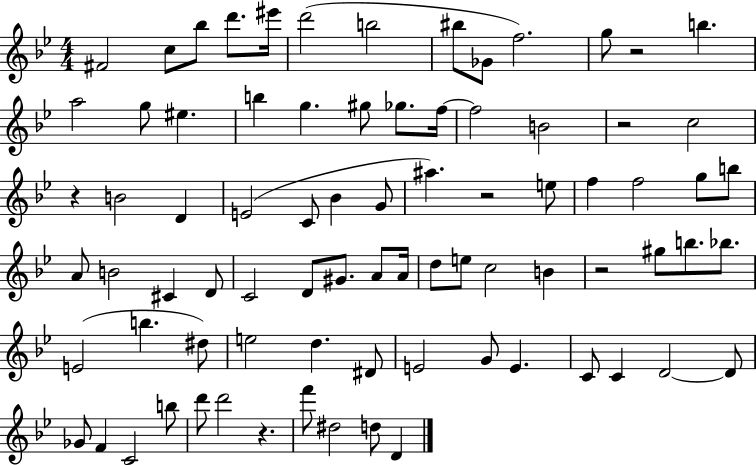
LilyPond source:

{
  \clef treble
  \numericTimeSignature
  \time 4/4
  \key bes \major
  fis'2 c''8 bes''8 d'''8. eis'''16 | d'''2( b''2 | bis''8 ges'8 f''2.) | g''8 r2 b''4. | \break a''2 g''8 eis''4. | b''4 g''4. gis''8 ges''8. f''16~ | f''2 b'2 | r2 c''2 | \break r4 b'2 d'4 | e'2( c'8 bes'4 g'8 | ais''4.) r2 e''8 | f''4 f''2 g''8 b''8 | \break a'8 b'2 cis'4 d'8 | c'2 d'8 gis'8. a'8 a'16 | d''8 e''8 c''2 b'4 | r2 gis''8 b''8. bes''8. | \break e'2( b''4. dis''8) | e''2 d''4. dis'8 | e'2 g'8 e'4. | c'8 c'4 d'2~ d'8 | \break ges'8 f'4 c'2 b''8 | d'''8 d'''2 r4. | f'''8 dis''2 d''8 d'4 | \bar "|."
}